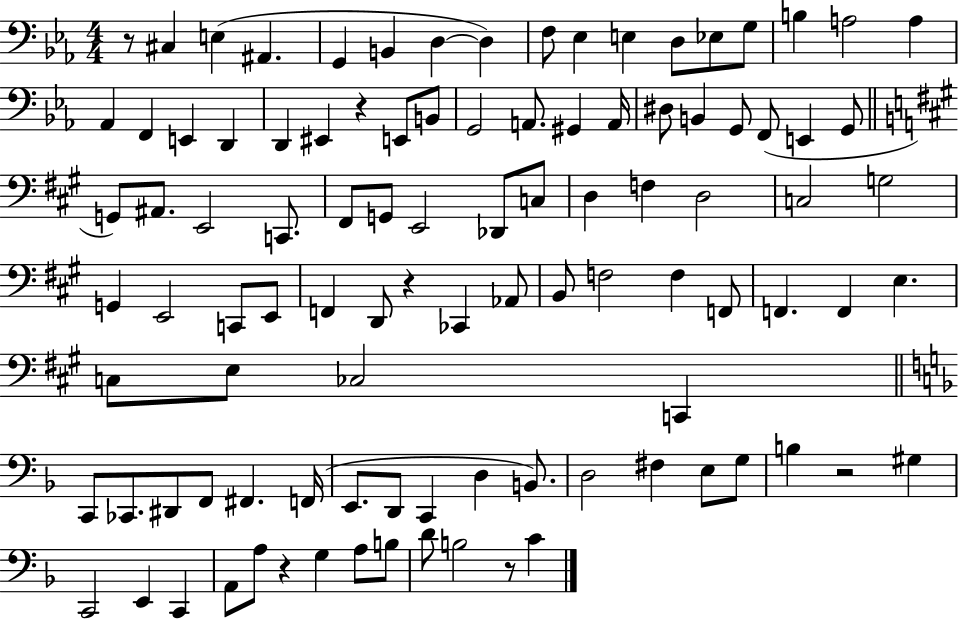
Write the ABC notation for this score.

X:1
T:
M:4/4
L:1/8
K:Eb clef=bass
z ^C,2 (=E,2 ^A,,3 | G,,2 =B,,2 D,2- D,2) | F, E,2 =E,2 D, _E, G, | =B,2 =A,4 =A,2 |
A,,2 F,,2 =E,,2 D,,2 | D,,2 ^E,,2 z2 =E,, =B,, | G,,4 =A,,3/2 ^G,,2 =A,,/2 | ^D, =B,,2 G,, (F,, =E,,2 G,, ||
K:A clef=bass
=G,,) ^A,,3/2 E,,4 =C,,3/2 | F,, =G,, E,,4 _D,, =C, | D,2 =F,2 D,4 | =C,4 =G,4 |
=G,,2 E,,4 =C,, E,, | =F,,2 D,, z2 _C,,2 _A,, | B,, =F,4 =F,2 =F,, | =F,,3 =F,,2 E,3 |
=C, E, _C,4 =C,,2 ||
K:Dm clef=bass
C,, _C,,3/2 ^D,, F,, ^F,,3 (=F,,/2 | E,,3/2 D,, C,,2 D,2 =B,,3/2) | D,4 ^F,2 E, G, | =B,2 z4 ^G,2 |
C,,4 E,,2 C,,2 | A,, A, z2 G,2 A, =B, | D =B,4 z C2 |]